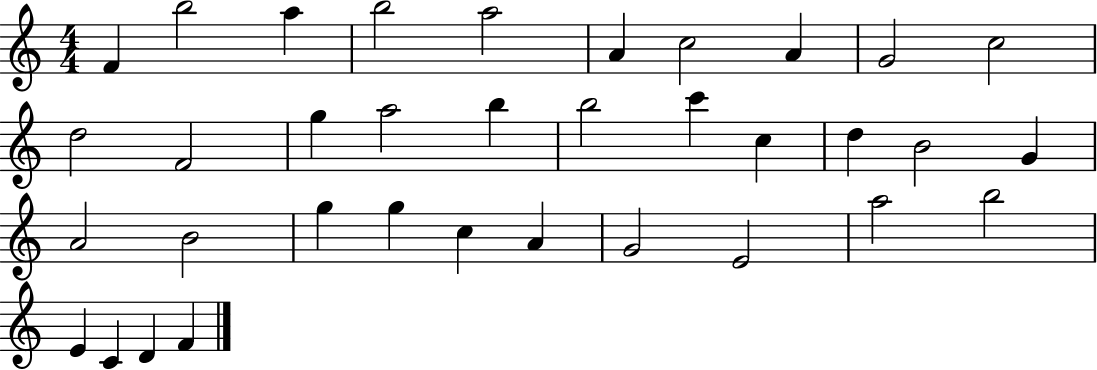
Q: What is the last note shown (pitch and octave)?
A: F4